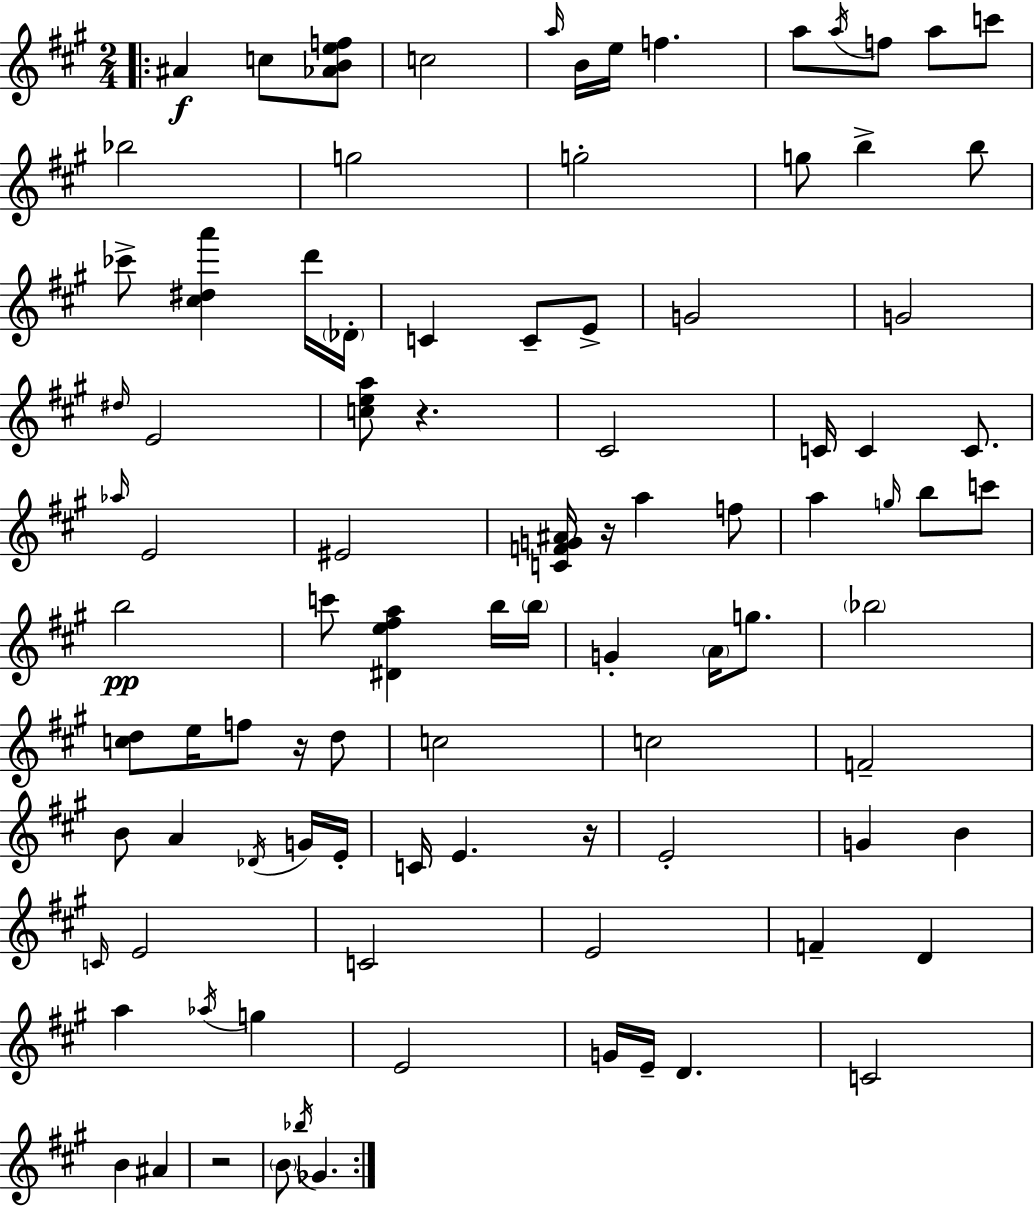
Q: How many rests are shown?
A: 5